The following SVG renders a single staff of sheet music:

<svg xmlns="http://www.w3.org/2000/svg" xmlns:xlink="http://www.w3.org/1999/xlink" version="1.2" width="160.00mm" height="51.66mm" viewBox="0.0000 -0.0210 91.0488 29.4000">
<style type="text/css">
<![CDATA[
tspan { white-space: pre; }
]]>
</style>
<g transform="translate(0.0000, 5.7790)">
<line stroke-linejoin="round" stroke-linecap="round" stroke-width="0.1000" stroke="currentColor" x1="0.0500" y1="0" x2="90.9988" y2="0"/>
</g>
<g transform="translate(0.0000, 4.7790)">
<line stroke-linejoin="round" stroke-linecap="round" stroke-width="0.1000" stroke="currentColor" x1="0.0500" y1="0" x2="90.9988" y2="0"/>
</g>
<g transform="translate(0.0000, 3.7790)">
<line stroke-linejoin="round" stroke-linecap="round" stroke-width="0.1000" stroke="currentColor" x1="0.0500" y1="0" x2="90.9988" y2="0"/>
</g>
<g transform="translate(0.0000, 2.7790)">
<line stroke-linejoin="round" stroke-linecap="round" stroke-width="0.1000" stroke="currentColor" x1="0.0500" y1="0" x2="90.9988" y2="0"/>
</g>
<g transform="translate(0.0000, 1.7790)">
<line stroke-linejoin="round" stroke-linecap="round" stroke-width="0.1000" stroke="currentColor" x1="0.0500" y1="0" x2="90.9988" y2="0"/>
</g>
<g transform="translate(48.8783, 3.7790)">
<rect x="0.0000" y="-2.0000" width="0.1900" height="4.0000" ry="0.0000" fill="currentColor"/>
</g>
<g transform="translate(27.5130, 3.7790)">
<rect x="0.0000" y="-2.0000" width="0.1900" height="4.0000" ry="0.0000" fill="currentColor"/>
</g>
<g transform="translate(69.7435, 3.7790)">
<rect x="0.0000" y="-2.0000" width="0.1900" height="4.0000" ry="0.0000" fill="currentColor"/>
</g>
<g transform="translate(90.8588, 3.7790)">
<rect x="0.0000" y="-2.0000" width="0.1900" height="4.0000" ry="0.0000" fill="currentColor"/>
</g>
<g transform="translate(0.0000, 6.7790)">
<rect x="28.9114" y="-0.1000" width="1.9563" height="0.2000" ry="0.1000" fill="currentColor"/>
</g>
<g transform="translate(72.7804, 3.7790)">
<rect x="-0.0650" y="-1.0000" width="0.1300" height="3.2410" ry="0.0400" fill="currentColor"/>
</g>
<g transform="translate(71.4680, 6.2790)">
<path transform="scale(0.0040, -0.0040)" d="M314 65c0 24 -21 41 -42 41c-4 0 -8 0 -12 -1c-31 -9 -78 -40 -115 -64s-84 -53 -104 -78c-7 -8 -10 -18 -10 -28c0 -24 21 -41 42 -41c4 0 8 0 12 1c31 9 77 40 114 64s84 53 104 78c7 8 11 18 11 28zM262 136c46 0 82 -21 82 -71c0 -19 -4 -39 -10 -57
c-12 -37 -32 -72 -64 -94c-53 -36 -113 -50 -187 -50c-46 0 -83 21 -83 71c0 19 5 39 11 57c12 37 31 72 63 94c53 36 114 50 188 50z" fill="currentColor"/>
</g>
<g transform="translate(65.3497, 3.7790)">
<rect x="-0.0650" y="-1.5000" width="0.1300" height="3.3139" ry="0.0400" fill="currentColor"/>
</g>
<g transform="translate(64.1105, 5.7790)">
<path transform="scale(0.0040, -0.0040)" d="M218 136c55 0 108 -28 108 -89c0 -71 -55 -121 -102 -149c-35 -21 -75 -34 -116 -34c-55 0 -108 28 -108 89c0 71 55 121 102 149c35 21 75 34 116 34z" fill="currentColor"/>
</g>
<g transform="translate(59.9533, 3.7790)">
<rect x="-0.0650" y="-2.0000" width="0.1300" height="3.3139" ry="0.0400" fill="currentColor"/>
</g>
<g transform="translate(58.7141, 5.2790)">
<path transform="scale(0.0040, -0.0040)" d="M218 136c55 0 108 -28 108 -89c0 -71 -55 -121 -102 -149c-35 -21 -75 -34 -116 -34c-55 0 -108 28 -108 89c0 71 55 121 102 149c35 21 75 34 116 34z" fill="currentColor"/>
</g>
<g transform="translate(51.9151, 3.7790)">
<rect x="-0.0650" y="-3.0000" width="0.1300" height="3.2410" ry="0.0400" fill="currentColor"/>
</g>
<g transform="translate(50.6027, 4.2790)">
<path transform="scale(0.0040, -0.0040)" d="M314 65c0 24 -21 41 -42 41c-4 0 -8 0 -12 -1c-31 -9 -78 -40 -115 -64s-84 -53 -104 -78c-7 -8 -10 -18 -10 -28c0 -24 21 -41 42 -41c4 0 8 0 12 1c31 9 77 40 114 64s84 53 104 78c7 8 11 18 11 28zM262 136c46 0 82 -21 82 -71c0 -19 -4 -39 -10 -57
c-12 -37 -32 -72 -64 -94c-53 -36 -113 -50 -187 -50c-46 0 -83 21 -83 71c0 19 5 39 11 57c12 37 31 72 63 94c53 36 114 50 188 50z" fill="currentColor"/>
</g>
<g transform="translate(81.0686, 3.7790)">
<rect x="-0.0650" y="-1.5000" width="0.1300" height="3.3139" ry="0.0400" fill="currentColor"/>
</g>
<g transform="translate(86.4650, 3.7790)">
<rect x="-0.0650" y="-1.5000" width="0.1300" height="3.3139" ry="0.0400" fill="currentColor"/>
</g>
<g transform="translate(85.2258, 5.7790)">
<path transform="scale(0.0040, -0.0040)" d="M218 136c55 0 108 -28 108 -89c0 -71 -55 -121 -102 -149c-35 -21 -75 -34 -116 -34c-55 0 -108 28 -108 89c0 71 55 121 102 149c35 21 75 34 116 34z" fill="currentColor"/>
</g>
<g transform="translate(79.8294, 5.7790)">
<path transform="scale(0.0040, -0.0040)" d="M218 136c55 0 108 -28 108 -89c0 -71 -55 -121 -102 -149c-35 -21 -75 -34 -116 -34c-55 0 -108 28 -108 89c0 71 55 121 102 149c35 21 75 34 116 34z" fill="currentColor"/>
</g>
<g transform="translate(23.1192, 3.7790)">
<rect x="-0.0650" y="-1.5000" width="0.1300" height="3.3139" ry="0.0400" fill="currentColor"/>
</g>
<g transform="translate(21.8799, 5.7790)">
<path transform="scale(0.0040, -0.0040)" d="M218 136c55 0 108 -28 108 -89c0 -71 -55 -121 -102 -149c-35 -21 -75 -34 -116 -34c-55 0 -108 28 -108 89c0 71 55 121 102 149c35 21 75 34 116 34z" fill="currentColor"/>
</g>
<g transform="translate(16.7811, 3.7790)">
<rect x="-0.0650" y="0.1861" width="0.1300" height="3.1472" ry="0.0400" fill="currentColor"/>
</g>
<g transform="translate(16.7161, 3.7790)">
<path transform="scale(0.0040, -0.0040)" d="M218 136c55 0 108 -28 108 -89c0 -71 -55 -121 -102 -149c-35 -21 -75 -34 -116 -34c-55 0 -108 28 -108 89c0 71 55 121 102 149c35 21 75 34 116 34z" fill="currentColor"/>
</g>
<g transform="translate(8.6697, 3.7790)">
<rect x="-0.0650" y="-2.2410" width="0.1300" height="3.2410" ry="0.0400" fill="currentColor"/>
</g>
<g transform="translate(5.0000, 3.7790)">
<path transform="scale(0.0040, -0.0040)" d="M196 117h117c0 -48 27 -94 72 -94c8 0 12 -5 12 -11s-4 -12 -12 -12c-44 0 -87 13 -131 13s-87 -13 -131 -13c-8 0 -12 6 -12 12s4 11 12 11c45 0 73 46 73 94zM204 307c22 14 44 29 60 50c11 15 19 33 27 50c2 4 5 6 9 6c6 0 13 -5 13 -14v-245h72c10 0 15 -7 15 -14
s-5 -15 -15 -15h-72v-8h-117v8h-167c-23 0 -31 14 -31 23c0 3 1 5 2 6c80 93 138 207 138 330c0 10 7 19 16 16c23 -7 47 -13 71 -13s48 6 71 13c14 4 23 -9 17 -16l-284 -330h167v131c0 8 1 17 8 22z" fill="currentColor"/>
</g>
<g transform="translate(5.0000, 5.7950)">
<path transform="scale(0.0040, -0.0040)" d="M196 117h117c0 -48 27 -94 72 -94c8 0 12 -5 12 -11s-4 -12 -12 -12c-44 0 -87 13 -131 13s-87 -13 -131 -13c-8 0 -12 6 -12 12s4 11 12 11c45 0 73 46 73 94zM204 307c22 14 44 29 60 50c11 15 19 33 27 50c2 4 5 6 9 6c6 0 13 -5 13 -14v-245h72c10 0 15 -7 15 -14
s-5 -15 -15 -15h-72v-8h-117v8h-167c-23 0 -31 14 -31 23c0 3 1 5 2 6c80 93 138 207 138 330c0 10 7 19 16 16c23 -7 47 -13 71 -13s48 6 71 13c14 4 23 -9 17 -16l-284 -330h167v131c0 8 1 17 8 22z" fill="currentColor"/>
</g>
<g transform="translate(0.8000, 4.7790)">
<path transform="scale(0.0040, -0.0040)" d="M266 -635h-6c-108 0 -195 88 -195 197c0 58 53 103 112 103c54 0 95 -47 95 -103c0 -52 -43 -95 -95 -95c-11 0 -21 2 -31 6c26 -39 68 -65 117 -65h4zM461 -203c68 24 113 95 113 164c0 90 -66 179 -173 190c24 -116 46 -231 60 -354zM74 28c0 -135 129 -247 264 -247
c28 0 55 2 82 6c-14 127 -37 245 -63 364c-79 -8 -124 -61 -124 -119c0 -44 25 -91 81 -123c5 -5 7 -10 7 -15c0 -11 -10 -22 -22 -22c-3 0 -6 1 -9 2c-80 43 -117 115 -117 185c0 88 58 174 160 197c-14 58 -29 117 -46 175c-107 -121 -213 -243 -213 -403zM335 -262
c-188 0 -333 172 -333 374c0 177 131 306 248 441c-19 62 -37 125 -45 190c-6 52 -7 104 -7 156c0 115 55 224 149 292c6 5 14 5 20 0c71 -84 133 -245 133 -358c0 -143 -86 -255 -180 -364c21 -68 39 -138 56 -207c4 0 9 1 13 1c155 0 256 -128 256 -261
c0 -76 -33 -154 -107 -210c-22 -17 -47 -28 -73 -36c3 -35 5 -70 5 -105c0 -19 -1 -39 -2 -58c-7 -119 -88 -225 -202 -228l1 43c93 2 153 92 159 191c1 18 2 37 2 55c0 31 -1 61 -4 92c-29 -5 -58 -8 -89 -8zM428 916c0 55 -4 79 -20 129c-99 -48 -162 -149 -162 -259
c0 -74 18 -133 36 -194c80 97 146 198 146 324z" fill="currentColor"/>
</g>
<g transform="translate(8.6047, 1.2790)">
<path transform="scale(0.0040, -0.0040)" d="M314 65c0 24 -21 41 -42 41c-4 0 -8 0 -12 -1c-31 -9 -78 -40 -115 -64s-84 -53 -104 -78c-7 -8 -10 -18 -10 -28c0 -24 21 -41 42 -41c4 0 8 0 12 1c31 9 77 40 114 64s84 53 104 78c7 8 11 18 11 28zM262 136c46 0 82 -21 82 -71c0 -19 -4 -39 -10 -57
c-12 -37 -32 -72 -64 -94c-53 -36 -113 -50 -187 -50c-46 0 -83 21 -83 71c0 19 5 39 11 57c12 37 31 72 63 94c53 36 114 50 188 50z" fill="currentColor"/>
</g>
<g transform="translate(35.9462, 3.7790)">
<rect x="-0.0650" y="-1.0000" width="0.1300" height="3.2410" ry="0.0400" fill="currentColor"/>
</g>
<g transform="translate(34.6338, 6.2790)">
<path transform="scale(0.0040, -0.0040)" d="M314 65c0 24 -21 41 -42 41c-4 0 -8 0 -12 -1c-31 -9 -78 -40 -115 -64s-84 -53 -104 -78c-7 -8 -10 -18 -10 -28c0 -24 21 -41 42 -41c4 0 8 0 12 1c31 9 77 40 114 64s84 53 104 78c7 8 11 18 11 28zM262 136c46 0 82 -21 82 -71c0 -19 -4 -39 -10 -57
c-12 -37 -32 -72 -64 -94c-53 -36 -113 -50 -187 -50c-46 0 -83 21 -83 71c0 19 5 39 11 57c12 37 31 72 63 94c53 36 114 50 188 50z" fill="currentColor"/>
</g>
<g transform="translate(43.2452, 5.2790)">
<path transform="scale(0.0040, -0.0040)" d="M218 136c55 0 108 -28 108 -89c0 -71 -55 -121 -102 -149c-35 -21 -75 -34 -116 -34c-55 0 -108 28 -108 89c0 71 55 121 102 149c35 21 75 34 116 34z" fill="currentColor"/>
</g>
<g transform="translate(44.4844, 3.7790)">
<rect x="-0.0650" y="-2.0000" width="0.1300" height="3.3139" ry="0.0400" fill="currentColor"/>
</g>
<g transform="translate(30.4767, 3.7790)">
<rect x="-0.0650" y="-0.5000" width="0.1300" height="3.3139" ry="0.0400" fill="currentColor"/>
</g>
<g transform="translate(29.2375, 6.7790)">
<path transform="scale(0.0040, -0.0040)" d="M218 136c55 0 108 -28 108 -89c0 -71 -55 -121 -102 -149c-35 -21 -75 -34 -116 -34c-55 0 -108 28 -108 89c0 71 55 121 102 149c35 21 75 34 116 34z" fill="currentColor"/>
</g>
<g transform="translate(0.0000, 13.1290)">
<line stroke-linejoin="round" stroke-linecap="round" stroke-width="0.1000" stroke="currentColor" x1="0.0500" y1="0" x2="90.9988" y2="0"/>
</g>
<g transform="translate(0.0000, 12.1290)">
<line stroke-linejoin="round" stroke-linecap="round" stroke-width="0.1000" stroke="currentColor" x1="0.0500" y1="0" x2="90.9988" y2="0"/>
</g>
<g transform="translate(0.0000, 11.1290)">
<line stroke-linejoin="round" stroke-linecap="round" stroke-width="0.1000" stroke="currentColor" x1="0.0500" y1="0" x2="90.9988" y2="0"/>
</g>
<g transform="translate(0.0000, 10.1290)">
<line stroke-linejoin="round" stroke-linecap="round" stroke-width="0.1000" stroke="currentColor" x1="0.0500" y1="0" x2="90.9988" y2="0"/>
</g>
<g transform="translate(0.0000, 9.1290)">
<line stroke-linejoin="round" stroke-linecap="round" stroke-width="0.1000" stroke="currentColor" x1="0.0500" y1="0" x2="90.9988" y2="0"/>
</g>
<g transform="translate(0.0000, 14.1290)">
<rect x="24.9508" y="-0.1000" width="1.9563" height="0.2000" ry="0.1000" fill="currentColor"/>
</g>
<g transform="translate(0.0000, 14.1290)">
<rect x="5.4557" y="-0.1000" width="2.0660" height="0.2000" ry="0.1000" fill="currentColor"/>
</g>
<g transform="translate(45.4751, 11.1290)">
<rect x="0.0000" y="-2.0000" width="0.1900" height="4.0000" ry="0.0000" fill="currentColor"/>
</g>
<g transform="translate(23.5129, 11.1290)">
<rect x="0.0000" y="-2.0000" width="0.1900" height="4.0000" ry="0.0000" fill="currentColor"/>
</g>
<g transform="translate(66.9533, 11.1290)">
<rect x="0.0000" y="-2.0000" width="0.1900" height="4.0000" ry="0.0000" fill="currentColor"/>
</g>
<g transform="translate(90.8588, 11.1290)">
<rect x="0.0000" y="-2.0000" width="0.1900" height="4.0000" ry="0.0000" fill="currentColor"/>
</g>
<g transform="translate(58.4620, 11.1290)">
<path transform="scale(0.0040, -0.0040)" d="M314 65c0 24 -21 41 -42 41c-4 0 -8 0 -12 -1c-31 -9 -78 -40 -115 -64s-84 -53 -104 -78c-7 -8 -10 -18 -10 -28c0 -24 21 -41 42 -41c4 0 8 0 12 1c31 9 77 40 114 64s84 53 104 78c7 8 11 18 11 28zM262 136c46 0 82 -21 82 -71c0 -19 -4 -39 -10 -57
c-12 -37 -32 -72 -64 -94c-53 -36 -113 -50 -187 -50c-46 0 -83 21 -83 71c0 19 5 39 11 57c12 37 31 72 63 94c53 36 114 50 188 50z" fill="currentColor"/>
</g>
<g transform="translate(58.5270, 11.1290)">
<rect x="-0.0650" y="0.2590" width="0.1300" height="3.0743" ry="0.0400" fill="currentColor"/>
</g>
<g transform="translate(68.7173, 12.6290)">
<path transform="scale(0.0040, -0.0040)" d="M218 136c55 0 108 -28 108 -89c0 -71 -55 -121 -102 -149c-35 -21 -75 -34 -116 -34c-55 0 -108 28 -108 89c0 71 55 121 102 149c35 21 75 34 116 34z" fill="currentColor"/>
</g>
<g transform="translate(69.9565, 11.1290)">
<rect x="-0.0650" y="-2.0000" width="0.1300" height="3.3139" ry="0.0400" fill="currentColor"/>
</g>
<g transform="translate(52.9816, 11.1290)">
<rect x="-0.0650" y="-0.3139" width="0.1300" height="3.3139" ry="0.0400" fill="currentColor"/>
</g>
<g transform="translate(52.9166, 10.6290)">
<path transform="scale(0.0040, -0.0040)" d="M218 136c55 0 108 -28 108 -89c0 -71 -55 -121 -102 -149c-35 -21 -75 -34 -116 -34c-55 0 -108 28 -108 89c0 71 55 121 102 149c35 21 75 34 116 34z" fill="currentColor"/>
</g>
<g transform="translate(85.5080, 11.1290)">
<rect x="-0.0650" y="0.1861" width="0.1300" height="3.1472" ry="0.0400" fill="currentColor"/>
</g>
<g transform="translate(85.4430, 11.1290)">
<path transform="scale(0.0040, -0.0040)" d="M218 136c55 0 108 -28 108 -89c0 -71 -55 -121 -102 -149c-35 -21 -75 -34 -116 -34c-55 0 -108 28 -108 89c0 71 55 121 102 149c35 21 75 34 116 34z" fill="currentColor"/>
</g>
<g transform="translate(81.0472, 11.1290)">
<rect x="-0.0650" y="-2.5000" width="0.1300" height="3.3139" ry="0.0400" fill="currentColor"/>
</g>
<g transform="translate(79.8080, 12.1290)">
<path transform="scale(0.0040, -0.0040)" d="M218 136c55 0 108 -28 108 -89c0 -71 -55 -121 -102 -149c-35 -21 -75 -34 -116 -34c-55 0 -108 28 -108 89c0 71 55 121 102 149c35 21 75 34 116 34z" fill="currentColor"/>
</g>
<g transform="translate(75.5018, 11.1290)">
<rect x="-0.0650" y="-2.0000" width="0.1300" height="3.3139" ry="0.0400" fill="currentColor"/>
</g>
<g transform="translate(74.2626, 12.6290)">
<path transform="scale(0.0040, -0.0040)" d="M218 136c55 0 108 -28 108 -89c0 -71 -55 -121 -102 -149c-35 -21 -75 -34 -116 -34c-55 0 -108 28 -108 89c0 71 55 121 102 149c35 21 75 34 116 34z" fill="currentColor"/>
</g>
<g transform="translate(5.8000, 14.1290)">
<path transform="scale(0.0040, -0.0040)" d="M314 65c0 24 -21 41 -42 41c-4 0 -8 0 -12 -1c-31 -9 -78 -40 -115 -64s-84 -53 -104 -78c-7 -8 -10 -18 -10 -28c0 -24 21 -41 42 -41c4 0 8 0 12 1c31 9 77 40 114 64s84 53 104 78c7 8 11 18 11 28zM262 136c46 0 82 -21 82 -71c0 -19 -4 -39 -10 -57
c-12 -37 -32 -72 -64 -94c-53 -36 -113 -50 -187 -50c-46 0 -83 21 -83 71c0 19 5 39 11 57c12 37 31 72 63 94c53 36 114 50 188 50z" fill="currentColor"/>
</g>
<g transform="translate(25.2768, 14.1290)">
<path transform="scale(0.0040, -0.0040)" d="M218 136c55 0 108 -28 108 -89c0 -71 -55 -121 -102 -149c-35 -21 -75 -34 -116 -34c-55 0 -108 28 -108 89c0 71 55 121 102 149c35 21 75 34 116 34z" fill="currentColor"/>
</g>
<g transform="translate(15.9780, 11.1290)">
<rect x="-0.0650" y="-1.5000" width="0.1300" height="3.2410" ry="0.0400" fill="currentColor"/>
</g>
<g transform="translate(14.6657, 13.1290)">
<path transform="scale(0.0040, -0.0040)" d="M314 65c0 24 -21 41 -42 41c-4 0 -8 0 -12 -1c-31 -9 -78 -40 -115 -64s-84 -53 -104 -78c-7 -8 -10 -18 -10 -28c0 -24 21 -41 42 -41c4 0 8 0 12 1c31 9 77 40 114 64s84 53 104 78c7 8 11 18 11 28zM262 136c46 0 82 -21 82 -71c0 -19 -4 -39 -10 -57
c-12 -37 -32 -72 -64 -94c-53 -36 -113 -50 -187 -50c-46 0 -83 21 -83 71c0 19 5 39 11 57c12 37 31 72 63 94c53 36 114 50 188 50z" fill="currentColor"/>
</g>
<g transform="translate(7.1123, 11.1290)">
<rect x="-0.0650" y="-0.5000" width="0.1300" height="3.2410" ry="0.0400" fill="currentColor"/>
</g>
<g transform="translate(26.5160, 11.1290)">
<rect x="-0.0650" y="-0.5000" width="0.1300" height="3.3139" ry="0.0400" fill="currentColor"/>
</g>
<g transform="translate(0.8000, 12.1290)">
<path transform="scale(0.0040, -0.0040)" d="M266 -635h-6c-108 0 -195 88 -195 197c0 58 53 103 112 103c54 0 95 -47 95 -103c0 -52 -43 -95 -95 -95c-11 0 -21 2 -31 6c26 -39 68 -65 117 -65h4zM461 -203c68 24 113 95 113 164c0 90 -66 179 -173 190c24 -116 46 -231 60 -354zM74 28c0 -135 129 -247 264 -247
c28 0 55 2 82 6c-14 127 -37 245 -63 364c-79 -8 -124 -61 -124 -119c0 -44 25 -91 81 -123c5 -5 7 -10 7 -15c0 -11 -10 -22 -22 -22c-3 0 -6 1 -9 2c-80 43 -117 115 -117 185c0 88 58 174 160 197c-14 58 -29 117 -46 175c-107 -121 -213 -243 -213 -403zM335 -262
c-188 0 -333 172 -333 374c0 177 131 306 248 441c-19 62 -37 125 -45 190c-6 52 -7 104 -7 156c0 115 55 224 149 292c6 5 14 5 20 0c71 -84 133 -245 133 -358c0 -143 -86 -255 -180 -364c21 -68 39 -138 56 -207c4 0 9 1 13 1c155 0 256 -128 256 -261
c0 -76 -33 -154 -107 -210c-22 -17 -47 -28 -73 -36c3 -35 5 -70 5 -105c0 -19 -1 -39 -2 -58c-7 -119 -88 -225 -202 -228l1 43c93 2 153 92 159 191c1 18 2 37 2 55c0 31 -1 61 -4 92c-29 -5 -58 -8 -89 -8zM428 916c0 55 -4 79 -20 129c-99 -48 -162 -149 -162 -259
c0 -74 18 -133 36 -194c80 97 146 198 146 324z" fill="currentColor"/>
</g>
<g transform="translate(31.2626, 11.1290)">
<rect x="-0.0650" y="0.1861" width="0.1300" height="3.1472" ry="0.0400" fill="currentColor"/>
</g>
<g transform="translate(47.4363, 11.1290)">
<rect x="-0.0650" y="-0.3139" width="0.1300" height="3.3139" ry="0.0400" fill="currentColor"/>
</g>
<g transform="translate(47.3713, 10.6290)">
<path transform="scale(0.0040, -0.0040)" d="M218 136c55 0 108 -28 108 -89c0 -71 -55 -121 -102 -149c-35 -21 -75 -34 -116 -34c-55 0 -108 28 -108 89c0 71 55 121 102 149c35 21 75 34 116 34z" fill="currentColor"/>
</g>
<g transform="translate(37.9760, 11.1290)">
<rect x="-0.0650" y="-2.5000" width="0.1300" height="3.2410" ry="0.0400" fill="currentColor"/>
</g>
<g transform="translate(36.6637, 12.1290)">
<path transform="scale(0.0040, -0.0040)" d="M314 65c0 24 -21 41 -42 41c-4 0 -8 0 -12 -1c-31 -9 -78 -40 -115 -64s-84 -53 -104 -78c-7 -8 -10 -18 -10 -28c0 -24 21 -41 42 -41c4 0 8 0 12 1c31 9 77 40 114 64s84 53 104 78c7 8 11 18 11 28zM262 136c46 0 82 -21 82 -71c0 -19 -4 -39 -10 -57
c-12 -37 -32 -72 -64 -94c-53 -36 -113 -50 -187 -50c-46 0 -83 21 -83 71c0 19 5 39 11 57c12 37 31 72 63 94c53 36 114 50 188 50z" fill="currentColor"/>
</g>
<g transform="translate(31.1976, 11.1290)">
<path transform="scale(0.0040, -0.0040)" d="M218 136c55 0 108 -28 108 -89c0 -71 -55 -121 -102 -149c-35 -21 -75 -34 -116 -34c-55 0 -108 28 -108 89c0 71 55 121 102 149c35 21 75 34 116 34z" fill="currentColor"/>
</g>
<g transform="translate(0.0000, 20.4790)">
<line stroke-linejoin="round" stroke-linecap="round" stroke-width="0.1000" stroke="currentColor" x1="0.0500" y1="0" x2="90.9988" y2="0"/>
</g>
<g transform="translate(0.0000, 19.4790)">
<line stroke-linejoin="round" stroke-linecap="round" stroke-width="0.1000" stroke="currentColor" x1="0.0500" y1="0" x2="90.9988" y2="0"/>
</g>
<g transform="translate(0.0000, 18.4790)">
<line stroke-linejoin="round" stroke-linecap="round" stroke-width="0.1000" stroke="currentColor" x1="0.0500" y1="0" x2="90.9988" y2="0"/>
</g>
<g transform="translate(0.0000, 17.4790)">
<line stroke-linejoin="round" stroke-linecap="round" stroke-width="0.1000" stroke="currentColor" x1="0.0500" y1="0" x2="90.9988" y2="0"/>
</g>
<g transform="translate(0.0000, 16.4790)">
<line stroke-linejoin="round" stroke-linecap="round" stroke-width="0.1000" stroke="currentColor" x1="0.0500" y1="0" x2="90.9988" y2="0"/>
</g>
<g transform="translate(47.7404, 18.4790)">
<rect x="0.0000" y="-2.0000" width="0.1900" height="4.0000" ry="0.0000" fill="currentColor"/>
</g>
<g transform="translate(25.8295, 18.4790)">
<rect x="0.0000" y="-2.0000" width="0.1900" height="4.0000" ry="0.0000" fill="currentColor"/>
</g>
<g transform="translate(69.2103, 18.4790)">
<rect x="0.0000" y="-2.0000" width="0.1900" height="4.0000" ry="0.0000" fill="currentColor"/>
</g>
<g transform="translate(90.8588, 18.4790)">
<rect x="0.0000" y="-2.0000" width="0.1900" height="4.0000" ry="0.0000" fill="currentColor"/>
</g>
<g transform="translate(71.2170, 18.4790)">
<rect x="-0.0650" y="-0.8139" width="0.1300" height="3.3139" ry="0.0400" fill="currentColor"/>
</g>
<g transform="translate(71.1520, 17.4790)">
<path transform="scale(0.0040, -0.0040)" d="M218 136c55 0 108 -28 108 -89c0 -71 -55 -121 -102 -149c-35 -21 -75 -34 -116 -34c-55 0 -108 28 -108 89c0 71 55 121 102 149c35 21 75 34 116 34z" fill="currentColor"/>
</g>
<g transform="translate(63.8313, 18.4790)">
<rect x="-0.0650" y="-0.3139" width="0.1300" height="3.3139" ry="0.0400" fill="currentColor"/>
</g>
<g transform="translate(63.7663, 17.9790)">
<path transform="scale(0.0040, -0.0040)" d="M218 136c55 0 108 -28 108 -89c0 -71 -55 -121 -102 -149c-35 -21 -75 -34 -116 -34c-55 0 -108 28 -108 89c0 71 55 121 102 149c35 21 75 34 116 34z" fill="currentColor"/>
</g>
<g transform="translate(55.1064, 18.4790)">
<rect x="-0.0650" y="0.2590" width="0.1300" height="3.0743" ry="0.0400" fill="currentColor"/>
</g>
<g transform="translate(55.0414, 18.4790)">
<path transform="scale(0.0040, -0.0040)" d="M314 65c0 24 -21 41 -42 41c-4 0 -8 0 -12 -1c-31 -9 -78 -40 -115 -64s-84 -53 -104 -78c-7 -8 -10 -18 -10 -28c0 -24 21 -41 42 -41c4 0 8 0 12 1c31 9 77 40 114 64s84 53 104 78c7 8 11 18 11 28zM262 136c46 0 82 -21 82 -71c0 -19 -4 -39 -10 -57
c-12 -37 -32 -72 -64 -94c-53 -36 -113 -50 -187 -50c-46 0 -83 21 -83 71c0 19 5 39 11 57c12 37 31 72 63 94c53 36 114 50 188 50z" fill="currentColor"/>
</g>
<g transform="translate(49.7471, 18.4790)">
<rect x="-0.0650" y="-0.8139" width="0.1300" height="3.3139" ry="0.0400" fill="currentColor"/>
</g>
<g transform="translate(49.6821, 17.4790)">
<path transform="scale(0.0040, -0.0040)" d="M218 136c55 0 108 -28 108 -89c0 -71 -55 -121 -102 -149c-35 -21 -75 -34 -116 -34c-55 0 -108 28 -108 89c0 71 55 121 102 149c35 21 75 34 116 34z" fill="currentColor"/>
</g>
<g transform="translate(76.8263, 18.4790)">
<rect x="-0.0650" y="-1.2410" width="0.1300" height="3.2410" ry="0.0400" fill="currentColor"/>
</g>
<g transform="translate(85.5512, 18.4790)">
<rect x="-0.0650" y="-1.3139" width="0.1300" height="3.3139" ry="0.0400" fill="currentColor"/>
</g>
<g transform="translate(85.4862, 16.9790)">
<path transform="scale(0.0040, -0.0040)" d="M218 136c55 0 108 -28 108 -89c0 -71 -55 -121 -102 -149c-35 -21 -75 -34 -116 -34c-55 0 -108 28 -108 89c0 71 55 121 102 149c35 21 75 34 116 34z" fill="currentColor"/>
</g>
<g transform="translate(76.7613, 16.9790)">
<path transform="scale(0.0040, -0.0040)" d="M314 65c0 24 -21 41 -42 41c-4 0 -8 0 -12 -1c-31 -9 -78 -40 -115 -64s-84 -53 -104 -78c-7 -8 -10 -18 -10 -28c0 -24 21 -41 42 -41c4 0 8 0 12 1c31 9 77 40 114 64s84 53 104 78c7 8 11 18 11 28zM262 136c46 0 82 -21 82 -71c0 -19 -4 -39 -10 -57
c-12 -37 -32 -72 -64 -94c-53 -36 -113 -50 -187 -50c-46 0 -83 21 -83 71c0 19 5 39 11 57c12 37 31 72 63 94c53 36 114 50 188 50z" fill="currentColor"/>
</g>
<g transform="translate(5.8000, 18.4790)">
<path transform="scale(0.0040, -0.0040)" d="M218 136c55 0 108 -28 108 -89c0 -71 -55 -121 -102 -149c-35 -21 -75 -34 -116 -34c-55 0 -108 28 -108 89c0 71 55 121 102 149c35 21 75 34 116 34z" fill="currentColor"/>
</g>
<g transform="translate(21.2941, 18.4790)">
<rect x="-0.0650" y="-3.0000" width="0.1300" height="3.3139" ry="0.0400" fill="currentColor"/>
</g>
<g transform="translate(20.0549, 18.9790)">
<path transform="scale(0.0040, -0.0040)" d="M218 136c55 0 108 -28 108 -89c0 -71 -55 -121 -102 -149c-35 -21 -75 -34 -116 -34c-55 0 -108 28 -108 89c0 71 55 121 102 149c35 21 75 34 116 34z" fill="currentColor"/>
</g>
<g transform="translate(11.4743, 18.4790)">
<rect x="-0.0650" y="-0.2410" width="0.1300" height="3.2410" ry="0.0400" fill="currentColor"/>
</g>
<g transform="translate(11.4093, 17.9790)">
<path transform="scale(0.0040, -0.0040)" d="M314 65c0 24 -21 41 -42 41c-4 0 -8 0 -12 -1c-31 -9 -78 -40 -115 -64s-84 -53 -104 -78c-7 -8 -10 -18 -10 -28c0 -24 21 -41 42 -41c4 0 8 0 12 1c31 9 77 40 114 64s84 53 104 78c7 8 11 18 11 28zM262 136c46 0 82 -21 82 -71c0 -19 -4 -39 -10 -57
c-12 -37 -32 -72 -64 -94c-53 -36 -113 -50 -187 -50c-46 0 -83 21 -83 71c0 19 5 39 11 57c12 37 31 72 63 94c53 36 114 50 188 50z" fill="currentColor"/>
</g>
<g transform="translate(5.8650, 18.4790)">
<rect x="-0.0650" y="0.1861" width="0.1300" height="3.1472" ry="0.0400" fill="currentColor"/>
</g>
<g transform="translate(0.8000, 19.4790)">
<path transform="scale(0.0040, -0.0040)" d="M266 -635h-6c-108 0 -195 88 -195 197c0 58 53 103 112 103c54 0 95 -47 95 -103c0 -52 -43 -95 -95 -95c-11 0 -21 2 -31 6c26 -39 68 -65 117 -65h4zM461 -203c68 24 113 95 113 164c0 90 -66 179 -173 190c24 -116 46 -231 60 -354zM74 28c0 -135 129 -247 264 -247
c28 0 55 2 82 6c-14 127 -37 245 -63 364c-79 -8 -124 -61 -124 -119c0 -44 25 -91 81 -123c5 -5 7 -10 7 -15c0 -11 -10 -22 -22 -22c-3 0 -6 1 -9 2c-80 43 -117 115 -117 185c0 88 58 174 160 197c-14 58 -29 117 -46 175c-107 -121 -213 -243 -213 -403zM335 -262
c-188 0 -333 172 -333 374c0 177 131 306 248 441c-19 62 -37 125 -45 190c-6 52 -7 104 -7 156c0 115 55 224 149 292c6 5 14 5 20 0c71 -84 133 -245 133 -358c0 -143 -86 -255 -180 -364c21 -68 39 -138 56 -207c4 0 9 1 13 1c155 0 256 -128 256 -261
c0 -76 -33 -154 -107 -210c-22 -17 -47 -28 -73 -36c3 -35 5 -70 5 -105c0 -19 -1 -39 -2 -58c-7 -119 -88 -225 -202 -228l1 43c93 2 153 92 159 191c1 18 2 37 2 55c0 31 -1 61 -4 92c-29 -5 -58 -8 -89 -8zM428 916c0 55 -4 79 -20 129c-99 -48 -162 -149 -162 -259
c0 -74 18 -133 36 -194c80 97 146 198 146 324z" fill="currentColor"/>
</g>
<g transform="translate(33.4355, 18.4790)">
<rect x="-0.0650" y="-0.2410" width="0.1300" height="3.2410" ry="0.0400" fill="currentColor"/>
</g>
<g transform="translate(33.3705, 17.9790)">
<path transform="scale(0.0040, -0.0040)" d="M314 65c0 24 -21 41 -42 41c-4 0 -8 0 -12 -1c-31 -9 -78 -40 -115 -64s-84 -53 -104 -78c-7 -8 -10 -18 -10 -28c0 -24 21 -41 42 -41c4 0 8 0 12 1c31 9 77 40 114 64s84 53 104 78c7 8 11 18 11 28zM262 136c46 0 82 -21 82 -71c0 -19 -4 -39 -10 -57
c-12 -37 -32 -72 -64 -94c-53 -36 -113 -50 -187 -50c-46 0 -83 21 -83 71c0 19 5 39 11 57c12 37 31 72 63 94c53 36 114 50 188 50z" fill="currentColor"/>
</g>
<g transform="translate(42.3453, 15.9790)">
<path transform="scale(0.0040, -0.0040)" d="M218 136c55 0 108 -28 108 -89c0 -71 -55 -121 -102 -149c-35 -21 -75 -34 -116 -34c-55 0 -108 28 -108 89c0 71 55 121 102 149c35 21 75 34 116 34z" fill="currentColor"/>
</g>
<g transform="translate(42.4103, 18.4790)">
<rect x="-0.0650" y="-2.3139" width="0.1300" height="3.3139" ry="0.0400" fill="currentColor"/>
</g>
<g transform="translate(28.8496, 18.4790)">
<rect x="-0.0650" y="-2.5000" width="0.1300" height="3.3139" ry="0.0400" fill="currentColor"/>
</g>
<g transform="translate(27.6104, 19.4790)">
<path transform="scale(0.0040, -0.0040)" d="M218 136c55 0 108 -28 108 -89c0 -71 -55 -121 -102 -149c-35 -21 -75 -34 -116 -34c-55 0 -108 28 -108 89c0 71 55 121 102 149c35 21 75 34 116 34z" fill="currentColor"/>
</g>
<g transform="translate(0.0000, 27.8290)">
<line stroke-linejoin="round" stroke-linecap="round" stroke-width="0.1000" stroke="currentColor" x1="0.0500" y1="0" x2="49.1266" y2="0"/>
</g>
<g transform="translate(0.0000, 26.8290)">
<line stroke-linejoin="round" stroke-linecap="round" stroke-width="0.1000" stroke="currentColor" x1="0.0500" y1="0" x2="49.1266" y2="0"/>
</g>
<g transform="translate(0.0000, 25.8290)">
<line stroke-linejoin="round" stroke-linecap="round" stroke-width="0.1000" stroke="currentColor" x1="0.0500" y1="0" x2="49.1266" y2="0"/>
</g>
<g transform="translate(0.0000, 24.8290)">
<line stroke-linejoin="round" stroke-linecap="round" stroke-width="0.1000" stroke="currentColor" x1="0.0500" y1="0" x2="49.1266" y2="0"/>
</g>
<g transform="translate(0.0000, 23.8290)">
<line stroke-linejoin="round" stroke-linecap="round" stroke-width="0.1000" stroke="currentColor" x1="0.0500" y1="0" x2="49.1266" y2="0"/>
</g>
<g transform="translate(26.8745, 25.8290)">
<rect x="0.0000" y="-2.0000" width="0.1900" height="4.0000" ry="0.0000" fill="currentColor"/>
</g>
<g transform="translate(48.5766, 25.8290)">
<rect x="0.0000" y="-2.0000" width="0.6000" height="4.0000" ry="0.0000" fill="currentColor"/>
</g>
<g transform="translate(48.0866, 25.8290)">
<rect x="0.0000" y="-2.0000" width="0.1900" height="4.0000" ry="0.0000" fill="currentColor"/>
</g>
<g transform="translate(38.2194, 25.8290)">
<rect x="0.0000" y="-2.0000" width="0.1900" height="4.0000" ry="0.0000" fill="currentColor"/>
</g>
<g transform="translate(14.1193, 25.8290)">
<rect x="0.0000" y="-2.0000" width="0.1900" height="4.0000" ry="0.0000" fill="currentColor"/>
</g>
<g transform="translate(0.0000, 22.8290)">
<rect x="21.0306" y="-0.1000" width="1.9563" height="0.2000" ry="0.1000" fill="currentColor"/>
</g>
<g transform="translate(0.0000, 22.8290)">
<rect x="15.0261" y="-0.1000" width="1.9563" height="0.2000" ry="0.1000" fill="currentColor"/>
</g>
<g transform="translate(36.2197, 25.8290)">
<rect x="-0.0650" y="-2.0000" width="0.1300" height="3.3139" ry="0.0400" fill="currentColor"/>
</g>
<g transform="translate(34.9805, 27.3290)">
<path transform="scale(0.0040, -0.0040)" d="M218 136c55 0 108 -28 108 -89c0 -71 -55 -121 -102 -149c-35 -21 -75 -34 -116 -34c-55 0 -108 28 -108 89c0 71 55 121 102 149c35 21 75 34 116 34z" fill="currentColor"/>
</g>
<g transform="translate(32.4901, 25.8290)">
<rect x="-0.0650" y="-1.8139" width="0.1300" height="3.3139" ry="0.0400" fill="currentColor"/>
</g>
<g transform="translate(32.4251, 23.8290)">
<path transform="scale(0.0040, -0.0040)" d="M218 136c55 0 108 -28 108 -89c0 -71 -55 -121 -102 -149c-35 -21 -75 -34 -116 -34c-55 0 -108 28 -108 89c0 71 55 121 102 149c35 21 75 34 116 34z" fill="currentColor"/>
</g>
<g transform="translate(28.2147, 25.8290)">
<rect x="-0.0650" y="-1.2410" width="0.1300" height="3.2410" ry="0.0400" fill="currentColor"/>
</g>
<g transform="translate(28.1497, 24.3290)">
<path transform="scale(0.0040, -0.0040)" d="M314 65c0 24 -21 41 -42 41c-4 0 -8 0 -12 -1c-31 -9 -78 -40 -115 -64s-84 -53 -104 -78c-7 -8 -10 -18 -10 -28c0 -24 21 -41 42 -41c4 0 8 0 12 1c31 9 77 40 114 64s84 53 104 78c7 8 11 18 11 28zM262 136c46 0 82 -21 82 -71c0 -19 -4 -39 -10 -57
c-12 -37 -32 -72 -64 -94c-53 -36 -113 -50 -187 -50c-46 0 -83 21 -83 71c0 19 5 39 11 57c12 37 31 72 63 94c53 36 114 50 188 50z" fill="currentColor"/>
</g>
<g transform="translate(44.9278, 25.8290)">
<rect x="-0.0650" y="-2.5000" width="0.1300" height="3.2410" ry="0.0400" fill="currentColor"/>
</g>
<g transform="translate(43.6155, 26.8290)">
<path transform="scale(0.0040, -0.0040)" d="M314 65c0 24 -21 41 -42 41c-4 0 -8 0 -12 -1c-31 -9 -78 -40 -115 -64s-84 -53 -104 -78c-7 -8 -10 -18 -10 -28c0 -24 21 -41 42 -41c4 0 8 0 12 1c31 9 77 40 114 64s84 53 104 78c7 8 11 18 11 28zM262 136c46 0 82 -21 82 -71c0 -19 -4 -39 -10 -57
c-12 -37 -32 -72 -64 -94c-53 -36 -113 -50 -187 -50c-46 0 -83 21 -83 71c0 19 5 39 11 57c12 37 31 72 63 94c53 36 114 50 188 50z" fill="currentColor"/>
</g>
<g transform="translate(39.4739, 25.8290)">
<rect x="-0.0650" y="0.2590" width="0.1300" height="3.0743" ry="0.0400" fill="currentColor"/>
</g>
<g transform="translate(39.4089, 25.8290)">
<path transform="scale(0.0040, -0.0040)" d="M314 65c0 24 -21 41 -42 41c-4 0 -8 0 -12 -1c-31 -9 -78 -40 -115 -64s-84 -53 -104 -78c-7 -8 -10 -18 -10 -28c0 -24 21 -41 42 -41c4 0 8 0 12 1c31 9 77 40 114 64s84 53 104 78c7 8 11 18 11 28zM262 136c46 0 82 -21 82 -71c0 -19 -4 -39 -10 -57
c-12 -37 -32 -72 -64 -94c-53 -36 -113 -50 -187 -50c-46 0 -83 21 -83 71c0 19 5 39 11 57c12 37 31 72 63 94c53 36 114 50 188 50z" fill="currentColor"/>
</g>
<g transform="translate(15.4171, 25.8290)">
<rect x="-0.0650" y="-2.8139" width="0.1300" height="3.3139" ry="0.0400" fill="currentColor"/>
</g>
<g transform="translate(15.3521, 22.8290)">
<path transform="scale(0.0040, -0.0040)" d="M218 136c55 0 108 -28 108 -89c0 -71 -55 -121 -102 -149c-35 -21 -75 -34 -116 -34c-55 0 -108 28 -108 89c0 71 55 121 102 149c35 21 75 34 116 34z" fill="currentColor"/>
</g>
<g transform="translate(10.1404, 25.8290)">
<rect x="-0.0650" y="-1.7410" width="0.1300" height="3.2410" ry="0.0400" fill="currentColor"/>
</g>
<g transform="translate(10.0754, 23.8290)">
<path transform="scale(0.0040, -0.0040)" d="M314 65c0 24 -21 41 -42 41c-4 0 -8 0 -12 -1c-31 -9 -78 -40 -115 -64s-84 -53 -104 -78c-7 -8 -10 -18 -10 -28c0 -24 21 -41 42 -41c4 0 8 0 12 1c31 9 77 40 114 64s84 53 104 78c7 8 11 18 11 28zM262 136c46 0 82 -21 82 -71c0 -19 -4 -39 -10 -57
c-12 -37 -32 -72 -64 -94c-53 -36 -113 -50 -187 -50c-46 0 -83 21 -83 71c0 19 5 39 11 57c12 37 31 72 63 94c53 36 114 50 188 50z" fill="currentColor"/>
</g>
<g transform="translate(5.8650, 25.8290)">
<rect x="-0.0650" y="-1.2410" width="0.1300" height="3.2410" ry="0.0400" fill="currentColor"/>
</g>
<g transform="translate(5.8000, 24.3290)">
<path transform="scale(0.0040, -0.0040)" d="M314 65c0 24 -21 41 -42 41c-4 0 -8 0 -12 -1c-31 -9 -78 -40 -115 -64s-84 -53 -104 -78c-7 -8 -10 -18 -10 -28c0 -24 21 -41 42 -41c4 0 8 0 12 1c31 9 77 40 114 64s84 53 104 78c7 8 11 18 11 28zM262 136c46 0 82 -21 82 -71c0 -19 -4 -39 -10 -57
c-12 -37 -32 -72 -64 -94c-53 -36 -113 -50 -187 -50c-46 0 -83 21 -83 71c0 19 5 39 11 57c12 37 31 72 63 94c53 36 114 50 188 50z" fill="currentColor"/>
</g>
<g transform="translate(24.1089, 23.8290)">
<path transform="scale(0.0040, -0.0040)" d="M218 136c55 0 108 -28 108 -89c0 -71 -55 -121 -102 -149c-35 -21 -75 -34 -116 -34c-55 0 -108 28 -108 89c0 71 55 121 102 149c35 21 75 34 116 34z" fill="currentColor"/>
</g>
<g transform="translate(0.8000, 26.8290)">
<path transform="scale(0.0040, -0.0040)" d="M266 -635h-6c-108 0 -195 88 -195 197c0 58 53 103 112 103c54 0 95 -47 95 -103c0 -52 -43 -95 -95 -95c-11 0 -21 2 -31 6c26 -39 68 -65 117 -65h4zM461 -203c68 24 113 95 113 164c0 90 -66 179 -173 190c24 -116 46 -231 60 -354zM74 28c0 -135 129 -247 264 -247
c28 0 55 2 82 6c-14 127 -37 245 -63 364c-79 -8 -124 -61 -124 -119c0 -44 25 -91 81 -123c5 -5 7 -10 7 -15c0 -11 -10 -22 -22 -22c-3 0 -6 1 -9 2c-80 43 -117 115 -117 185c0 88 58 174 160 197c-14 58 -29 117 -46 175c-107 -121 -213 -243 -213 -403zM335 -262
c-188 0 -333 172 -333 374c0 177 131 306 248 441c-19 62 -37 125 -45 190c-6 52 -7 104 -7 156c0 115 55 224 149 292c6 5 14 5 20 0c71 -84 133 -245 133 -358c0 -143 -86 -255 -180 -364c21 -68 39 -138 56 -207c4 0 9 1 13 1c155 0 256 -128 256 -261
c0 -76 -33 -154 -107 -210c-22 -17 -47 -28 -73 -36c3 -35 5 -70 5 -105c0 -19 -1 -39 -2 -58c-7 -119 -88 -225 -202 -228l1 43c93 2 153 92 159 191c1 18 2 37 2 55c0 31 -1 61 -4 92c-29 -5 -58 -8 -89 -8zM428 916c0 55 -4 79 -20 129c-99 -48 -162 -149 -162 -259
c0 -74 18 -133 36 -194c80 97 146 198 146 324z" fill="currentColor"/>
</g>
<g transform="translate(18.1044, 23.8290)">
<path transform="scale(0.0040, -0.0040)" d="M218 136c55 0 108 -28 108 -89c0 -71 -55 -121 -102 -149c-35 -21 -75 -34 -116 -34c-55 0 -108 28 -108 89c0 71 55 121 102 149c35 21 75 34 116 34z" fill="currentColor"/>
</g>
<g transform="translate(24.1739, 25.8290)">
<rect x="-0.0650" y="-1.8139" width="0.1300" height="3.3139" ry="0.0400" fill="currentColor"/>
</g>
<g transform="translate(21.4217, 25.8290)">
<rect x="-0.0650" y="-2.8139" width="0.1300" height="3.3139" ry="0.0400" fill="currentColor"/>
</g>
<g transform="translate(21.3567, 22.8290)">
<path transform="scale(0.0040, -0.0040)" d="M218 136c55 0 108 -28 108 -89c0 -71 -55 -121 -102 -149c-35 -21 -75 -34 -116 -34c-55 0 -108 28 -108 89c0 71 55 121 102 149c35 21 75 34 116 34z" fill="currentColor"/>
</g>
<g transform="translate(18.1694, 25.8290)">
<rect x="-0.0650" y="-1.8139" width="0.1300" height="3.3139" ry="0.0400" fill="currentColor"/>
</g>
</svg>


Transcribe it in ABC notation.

X:1
T:
M:4/4
L:1/8
K:C
g4 B2 E2 | C2 D4 F2 | A4 F2 E2 | D4 E2 E2 |
C4 E4 | C2 B2 G4 | c2 c2 B4 | F2 F2 G2 B2 |
B2 c4 A2 | G2 c4 g2 | d2 B4 c2 | d2 e4 e2 |
e4 f4 | a2 f2 a2 f2 | e4 f2 F2 | B4 G4 |]